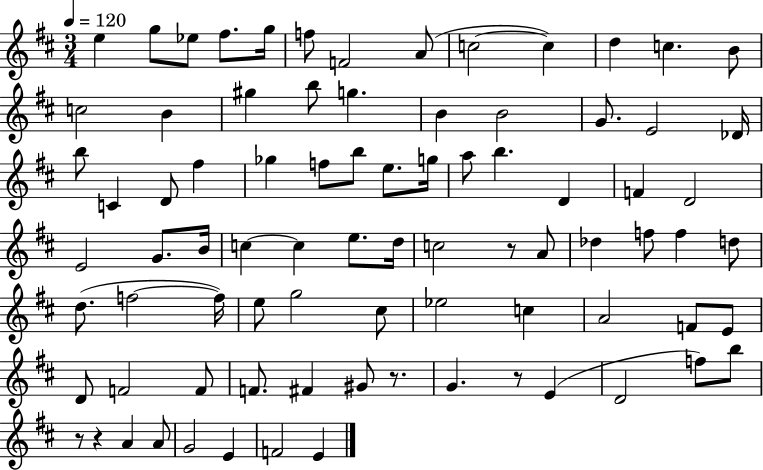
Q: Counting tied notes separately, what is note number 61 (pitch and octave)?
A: E4